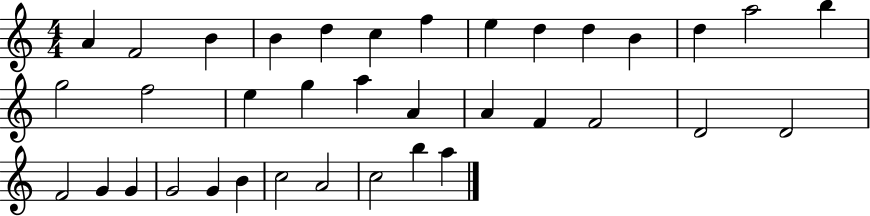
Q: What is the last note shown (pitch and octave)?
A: A5